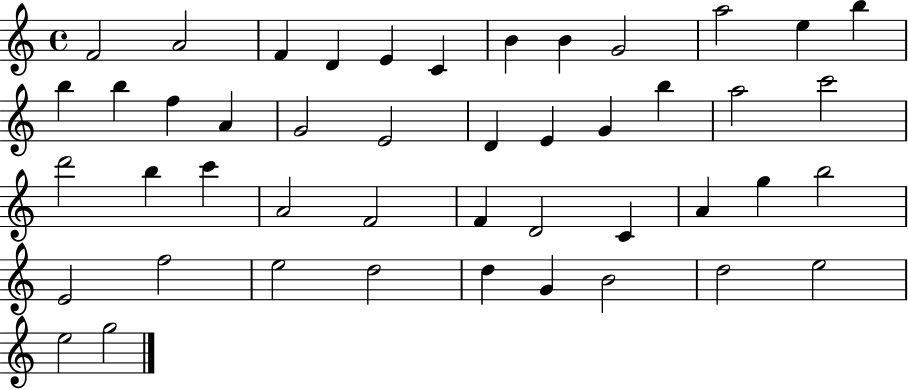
F4/h A4/h F4/q D4/q E4/q C4/q B4/q B4/q G4/h A5/h E5/q B5/q B5/q B5/q F5/q A4/q G4/h E4/h D4/q E4/q G4/q B5/q A5/h C6/h D6/h B5/q C6/q A4/h F4/h F4/q D4/h C4/q A4/q G5/q B5/h E4/h F5/h E5/h D5/h D5/q G4/q B4/h D5/h E5/h E5/h G5/h